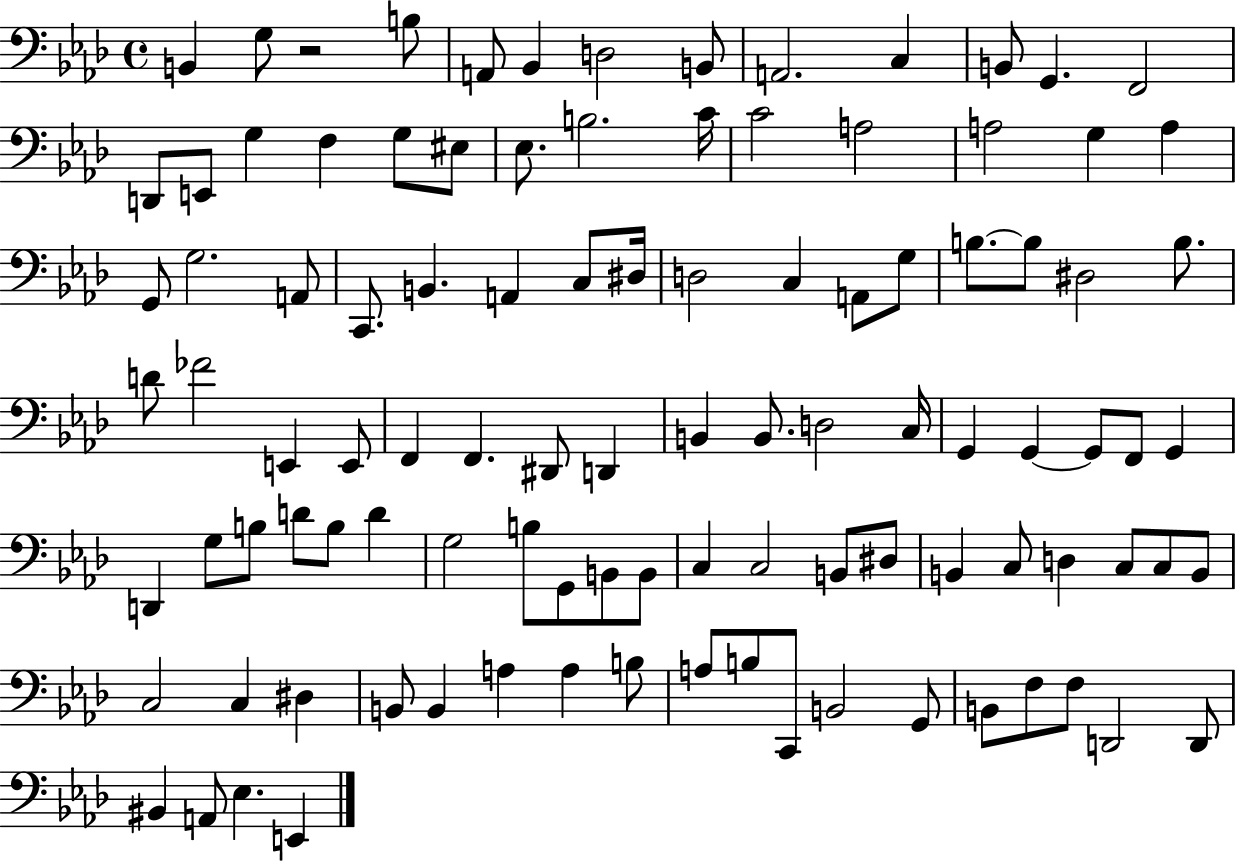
B2/q G3/e R/h B3/e A2/e Bb2/q D3/h B2/e A2/h. C3/q B2/e G2/q. F2/h D2/e E2/e G3/q F3/q G3/e E#3/e Eb3/e. B3/h. C4/s C4/h A3/h A3/h G3/q A3/q G2/e G3/h. A2/e C2/e. B2/q. A2/q C3/e D#3/s D3/h C3/q A2/e G3/e B3/e. B3/e D#3/h B3/e. D4/e Fb4/h E2/q E2/e F2/q F2/q. D#2/e D2/q B2/q B2/e. D3/h C3/s G2/q G2/q G2/e F2/e G2/q D2/q G3/e B3/e D4/e B3/e D4/q G3/h B3/e G2/e B2/e B2/e C3/q C3/h B2/e D#3/e B2/q C3/e D3/q C3/e C3/e B2/e C3/h C3/q D#3/q B2/e B2/q A3/q A3/q B3/e A3/e B3/e C2/e B2/h G2/e B2/e F3/e F3/e D2/h D2/e B#2/q A2/e Eb3/q. E2/q